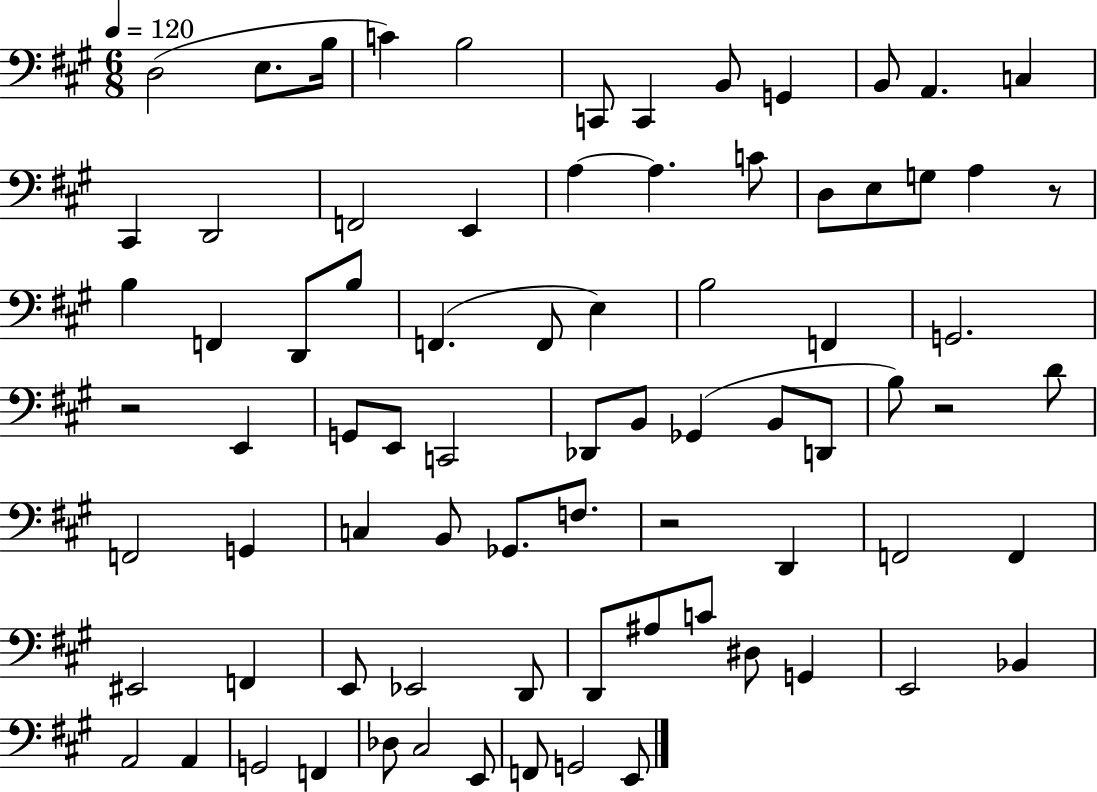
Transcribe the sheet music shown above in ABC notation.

X:1
T:
M:6/8
L:1/8
Q:1/4=120
K:A clef=bass
(D,4 E,3/2 B,/2 | =C2) B,4 | =C,, =C,,2 B,, =G,,2 | B,, A,,3 =C,2 |
C,,2 D,,4 | =F,,4 E,,2 | A,2- A,3 =C | D, E, =G, A,2 z |
B,2 =F,,2 D,, B, | (=F,,3 =F,, E,2) | B,4 =F,,2 | =G,,6 |
z4 E,,2 | =G,, E,, =C,,4 | _D,, B,, (_G,,2 B,, =D,, | B,) z4 D |
=F,,4 =G,,2 | =C,2 B,, _G,,3/2 =F,3/2 | z4 D,,2 | =F,,4 =F,,2 |
^E,,4 =F,,2 | E,, _E,,4 D,, | D,, ^A, =C ^D, =G,,2 | E,,4 _B,,2 |
A,,4 A,,2 | =G,,4 =F,,2 | _D, C,4 E,, | =F,, =G,,4 E,, |]